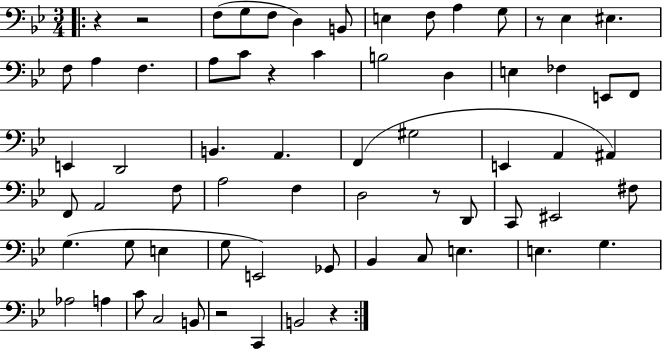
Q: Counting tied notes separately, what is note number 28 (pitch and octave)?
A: F2